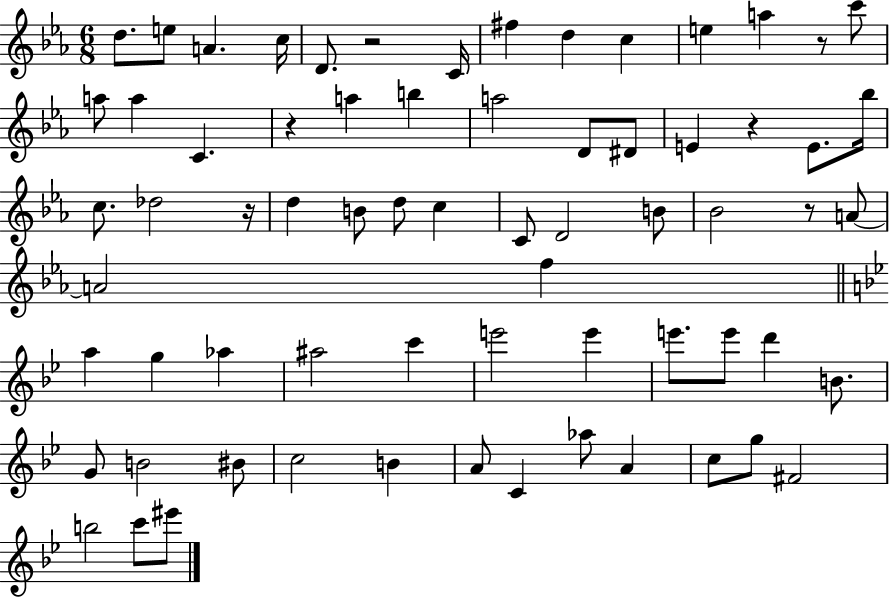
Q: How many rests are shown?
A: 6